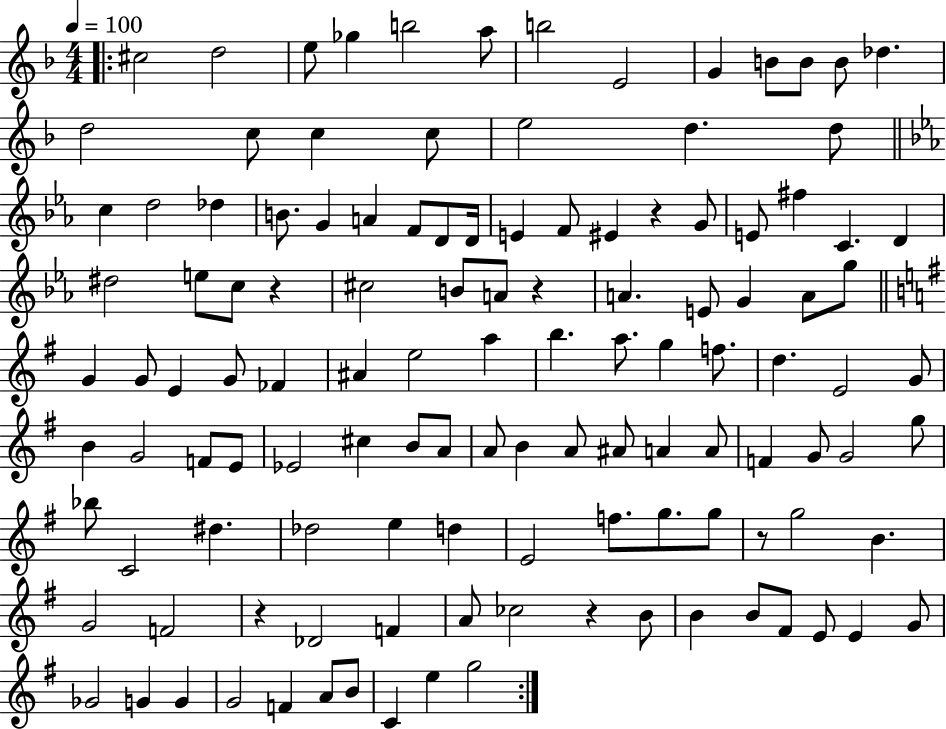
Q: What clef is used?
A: treble